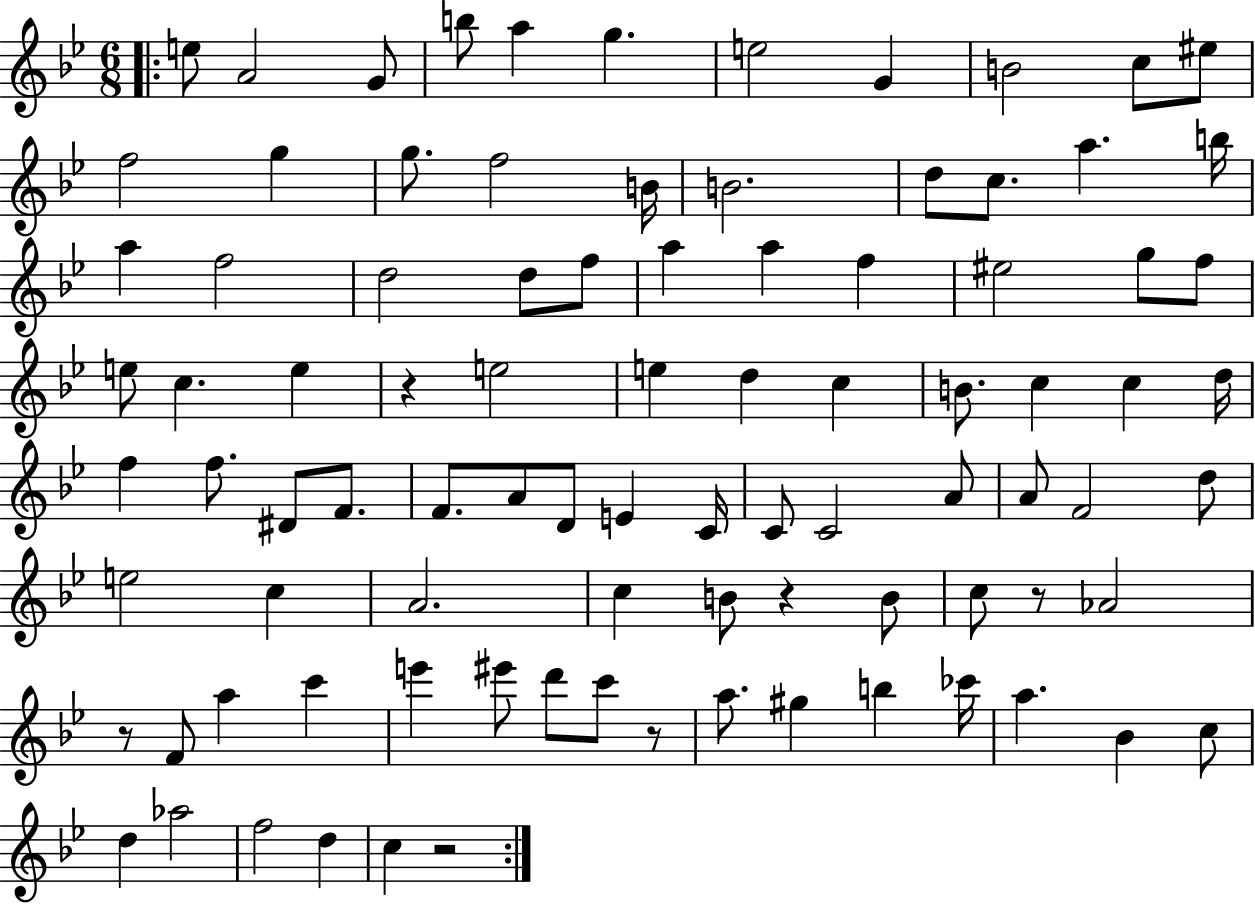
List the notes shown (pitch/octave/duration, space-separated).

E5/e A4/h G4/e B5/e A5/q G5/q. E5/h G4/q B4/h C5/e E#5/e F5/h G5/q G5/e. F5/h B4/s B4/h. D5/e C5/e. A5/q. B5/s A5/q F5/h D5/h D5/e F5/e A5/q A5/q F5/q E#5/h G5/e F5/e E5/e C5/q. E5/q R/q E5/h E5/q D5/q C5/q B4/e. C5/q C5/q D5/s F5/q F5/e. D#4/e F4/e. F4/e. A4/e D4/e E4/q C4/s C4/e C4/h A4/e A4/e F4/h D5/e E5/h C5/q A4/h. C5/q B4/e R/q B4/e C5/e R/e Ab4/h R/e F4/e A5/q C6/q E6/q E#6/e D6/e C6/e R/e A5/e. G#5/q B5/q Cb6/s A5/q. Bb4/q C5/e D5/q Ab5/h F5/h D5/q C5/q R/h